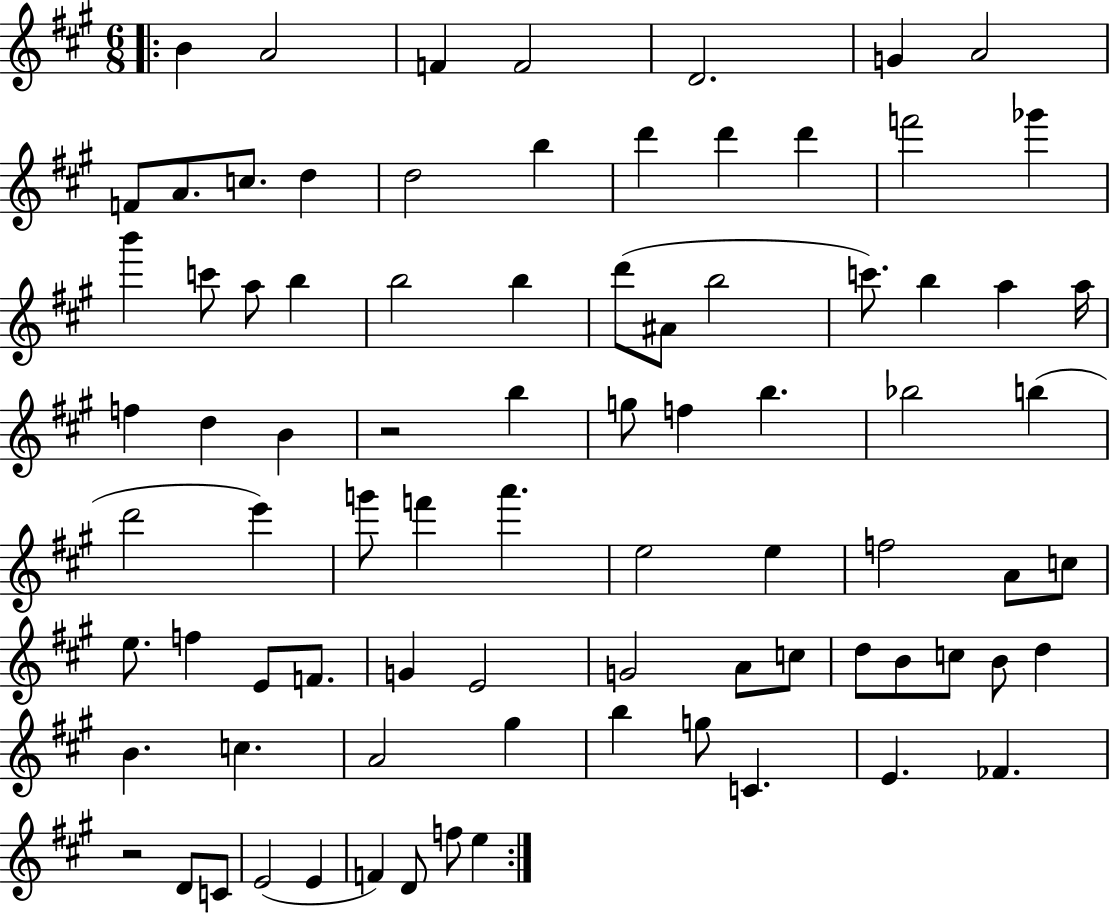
B4/q A4/h F4/q F4/h D4/h. G4/q A4/h F4/e A4/e. C5/e. D5/q D5/h B5/q D6/q D6/q D6/q F6/h Gb6/q B6/q C6/e A5/e B5/q B5/h B5/q D6/e A#4/e B5/h C6/e. B5/q A5/q A5/s F5/q D5/q B4/q R/h B5/q G5/e F5/q B5/q. Bb5/h B5/q D6/h E6/q G6/e F6/q A6/q. E5/h E5/q F5/h A4/e C5/e E5/e. F5/q E4/e F4/e. G4/q E4/h G4/h A4/e C5/e D5/e B4/e C5/e B4/e D5/q B4/q. C5/q. A4/h G#5/q B5/q G5/e C4/q. E4/q. Fb4/q. R/h D4/e C4/e E4/h E4/q F4/q D4/e F5/e E5/q